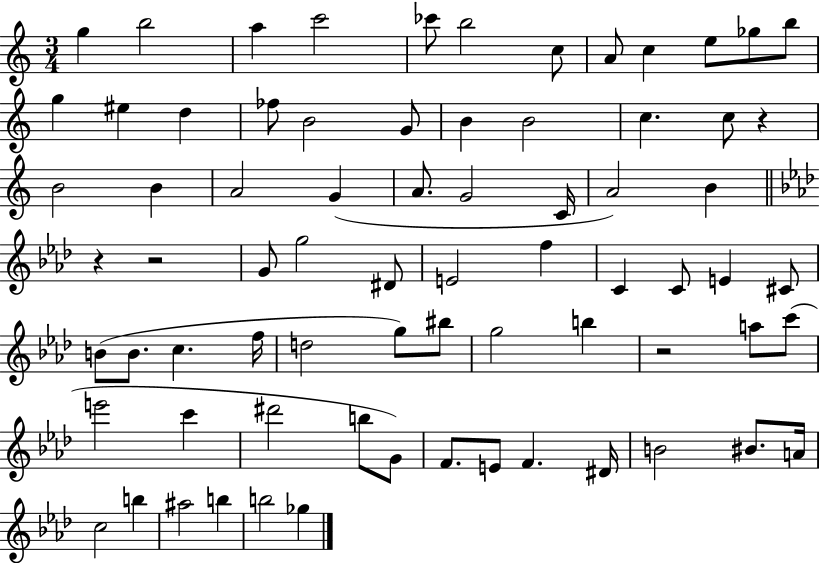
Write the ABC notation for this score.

X:1
T:
M:3/4
L:1/8
K:C
g2 b4 | a2 c'4 | _c' b4 =c | A c2 e _g b |
g2 ^e2 d2 | _f B4 G | B2 B4 | c3 c z2 |
B4 B2 | A4 (G2 | A3/2 G4 C/2 | A4) B2 ||
K:Fm
z2 z4 | G g4 ^D | =E4 f2 | C2 C =E2 ^C |
(=B =B3/2 c3 f/2 | =d4 g) ^b | g4 =b2 | z4 =a (c' |
=e'4 c'2 | ^d'4 =b G) | F3/2 =E F3 ^D/2 | =B4 ^B3/2 =A/2 |
c4 =b2 | ^a4 =b2 | =b4 _g2 |]